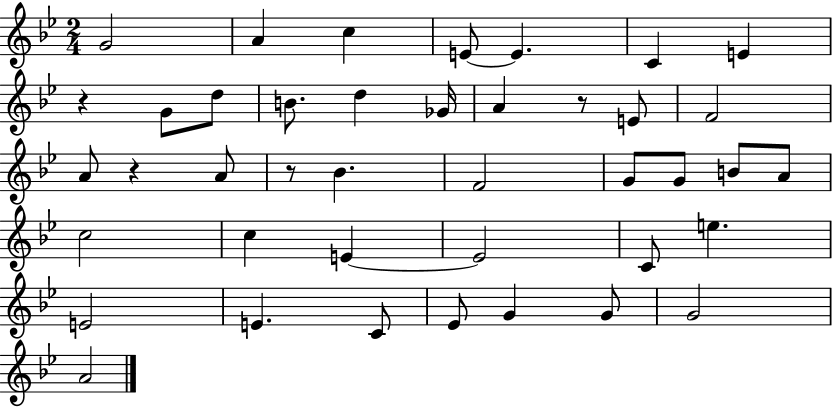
G4/h A4/q C5/q E4/e E4/q. C4/q E4/q R/q G4/e D5/e B4/e. D5/q Gb4/s A4/q R/e E4/e F4/h A4/e R/q A4/e R/e Bb4/q. F4/h G4/e G4/e B4/e A4/e C5/h C5/q E4/q E4/h C4/e E5/q. E4/h E4/q. C4/e Eb4/e G4/q G4/e G4/h A4/h